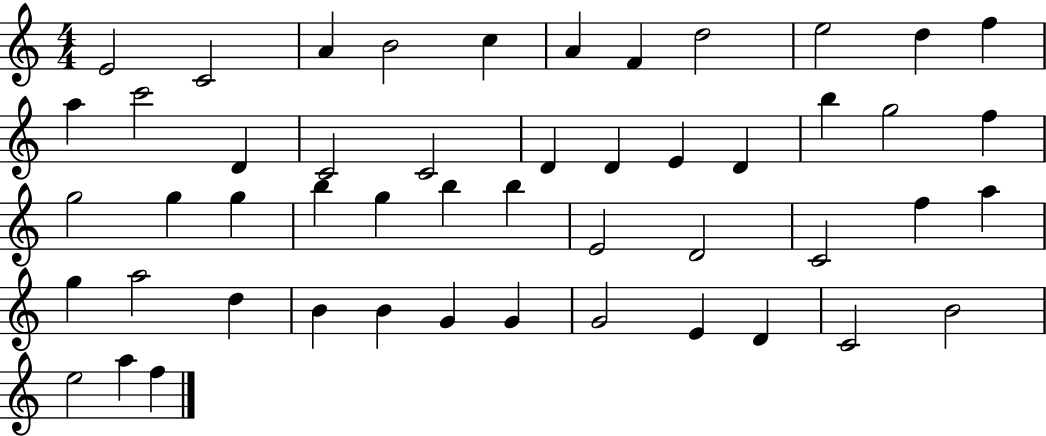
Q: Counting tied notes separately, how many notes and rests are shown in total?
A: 50